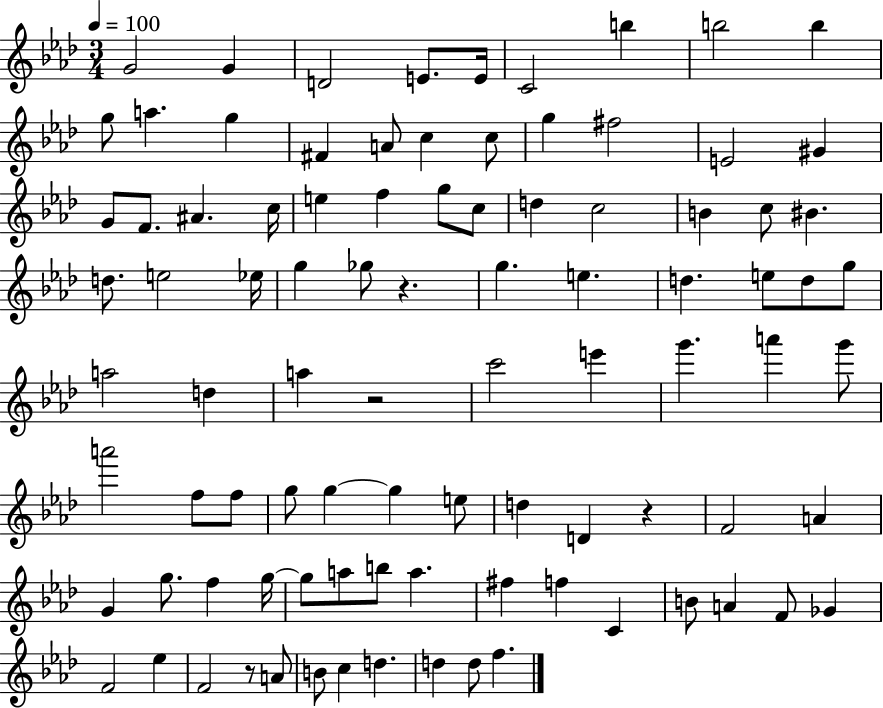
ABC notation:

X:1
T:
M:3/4
L:1/8
Q:1/4=100
K:Ab
G4 G2 | =D4 =E3/2 =E/2 | C4 =b2 | =b4 =b2 |
g =a3 g2 | ^F2 =A c2 c | g2 ^f4 | =E4 ^G2 |
G F3/2 ^A3 c/2 | =e2 f2 g c | =d2 c4 | =B2 c ^B3 |
=d3/2 =e4 _e/2 | g2 _g z3 | g3 =e3 | =d3 =e =d g |
=a4 =d2 | =a2 z4 | c'4 =e'2 | g'3 =a'2 g' |
=a'4 f f | g g2- g2 =e | =d2 =D2 z2 | F4 =A2 |
G2 g3/2 f2 g/2- | g =a =b =a3 | ^f2 =f2 C2 | =B =A2 F _G2 |
F4 e2 | F4 z =A | =B c2 =d3 | =d2 =d f3 |]